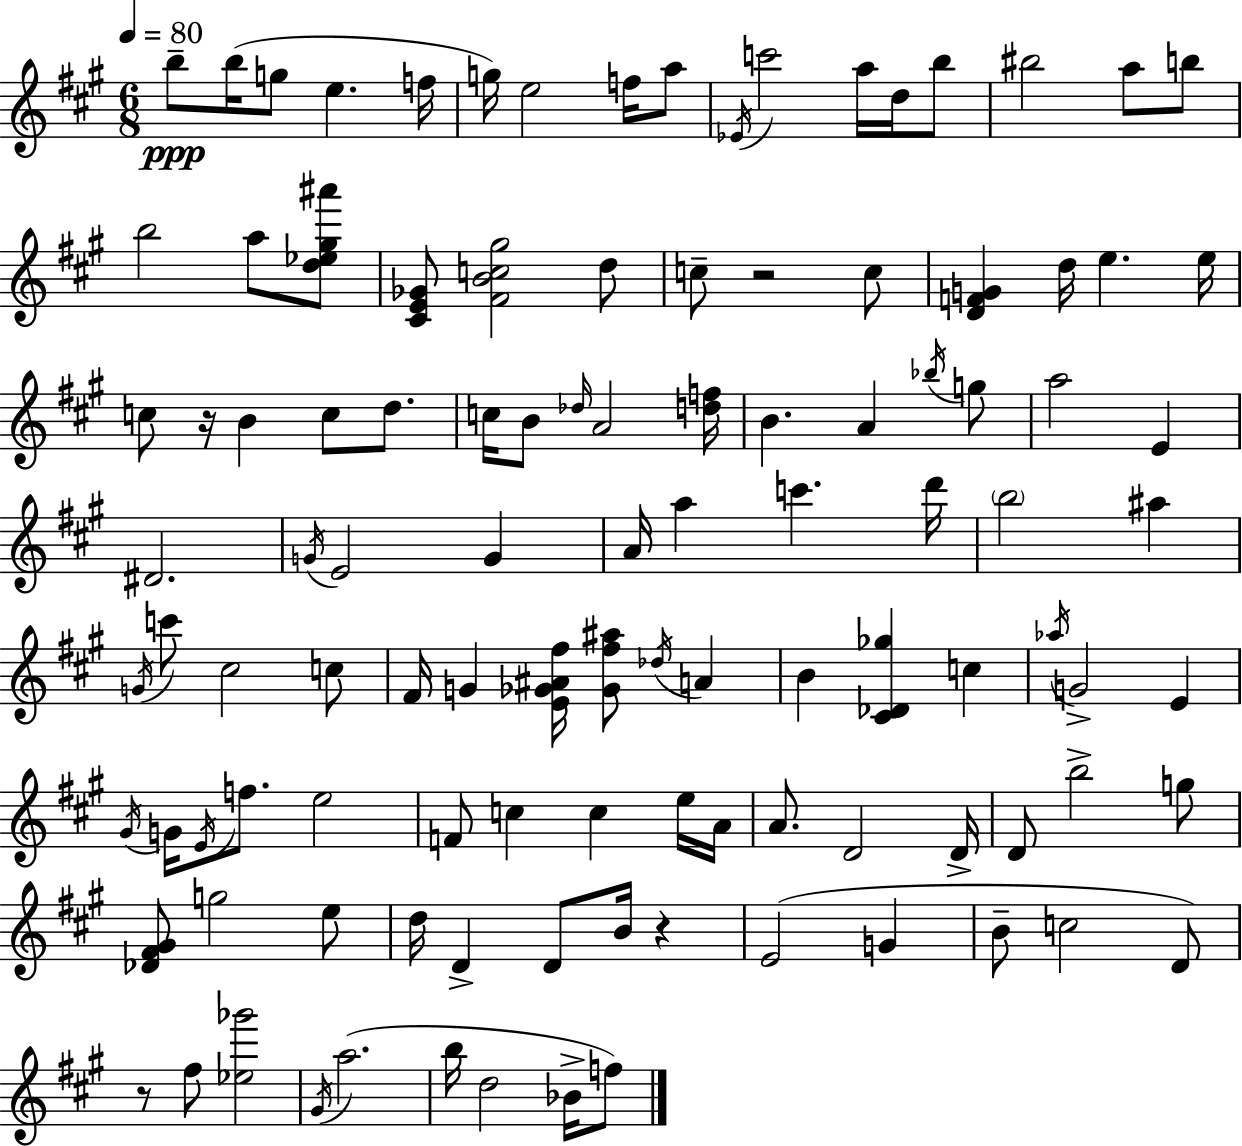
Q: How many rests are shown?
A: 4